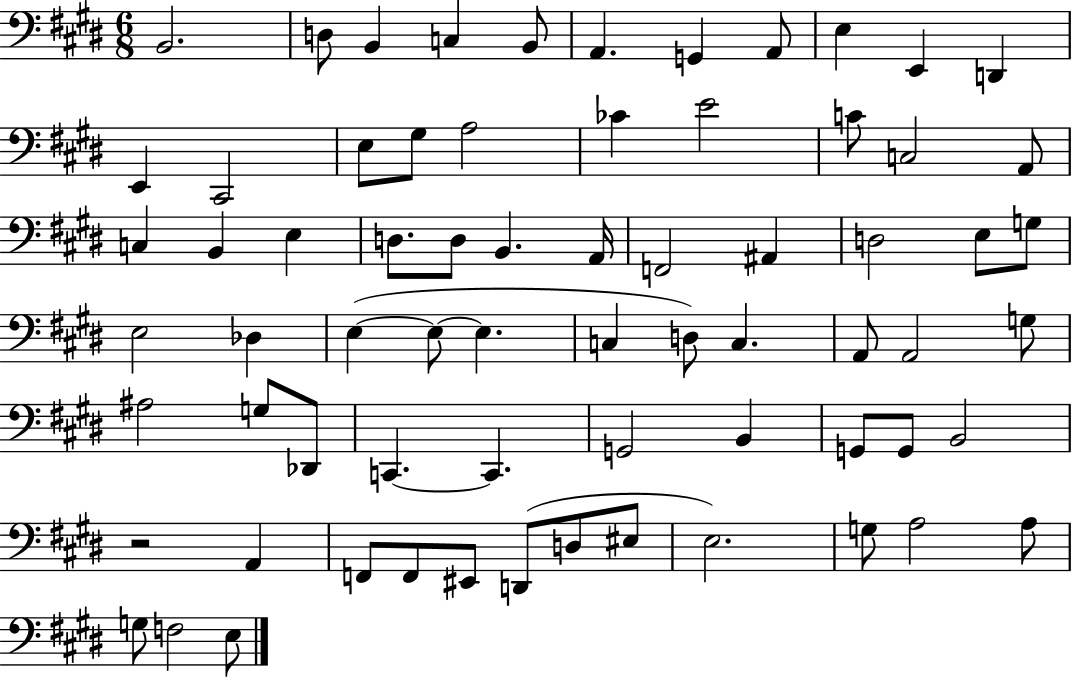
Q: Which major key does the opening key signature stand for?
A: E major